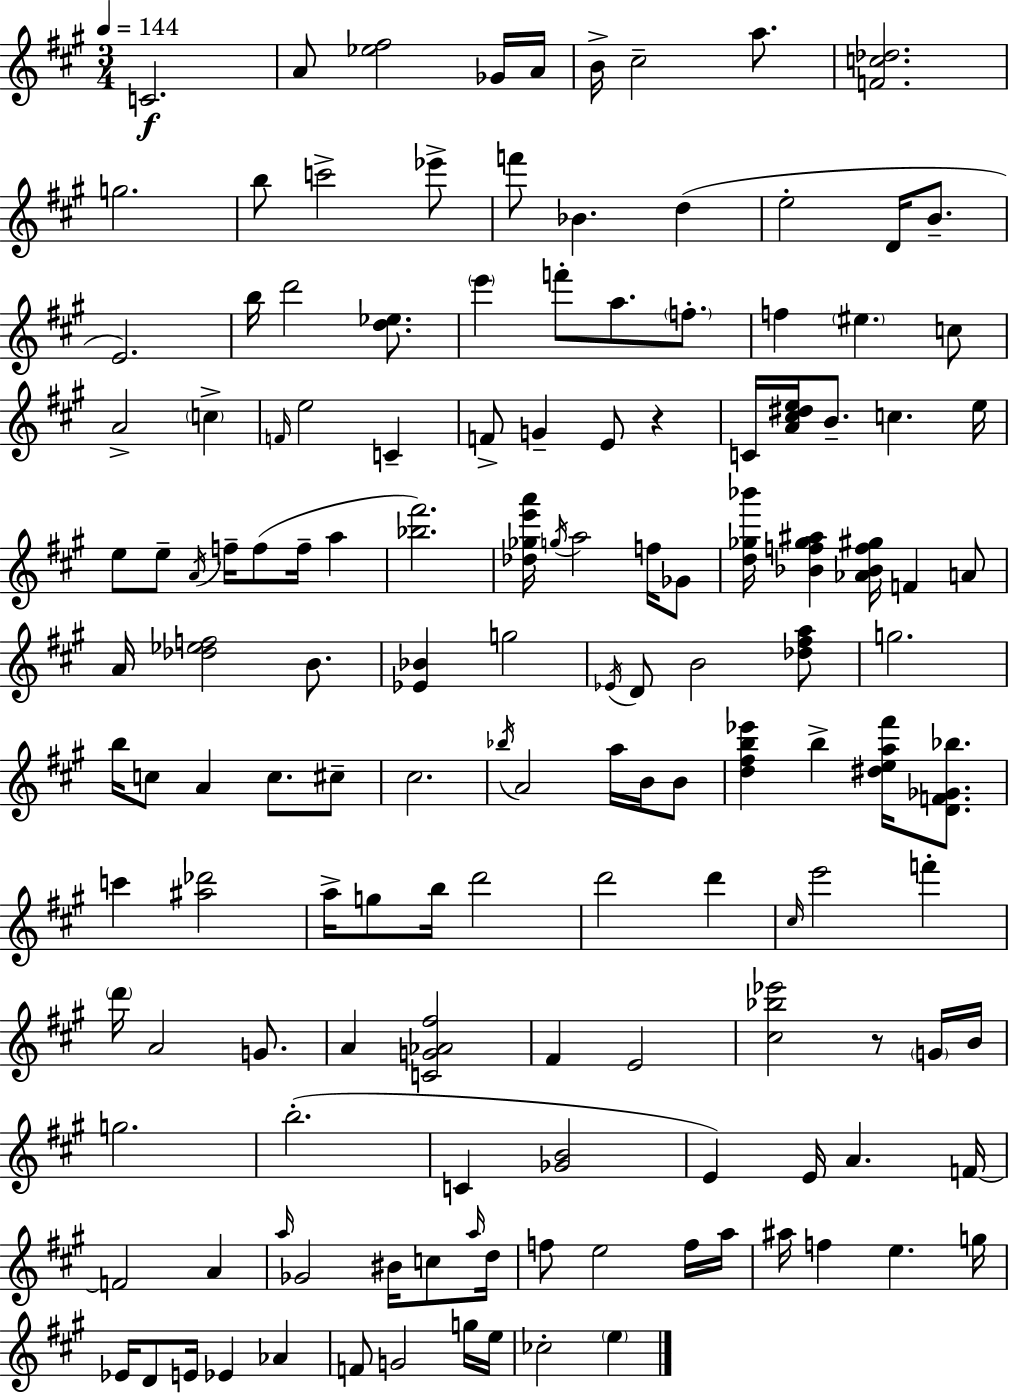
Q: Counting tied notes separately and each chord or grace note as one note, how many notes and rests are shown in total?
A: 144